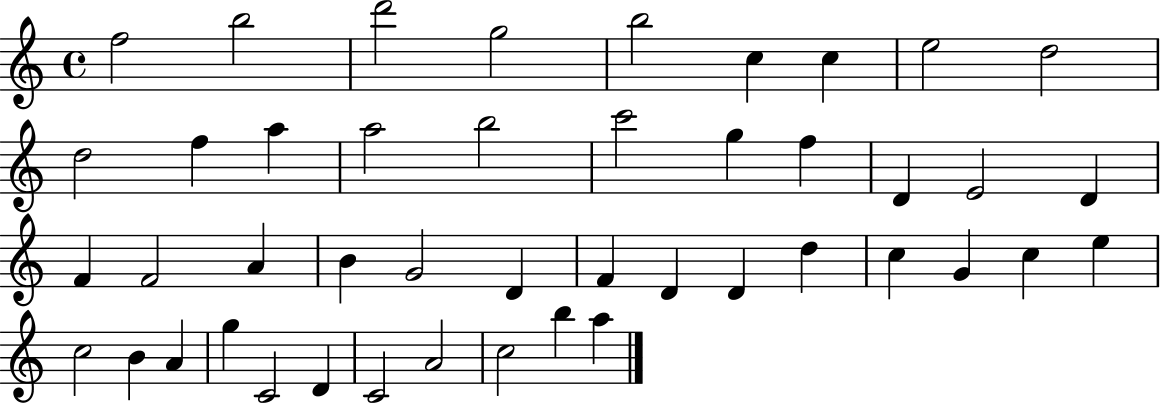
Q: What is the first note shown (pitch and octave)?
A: F5